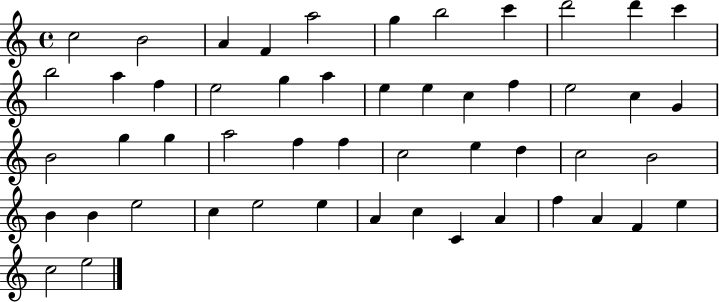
{
  \clef treble
  \time 4/4
  \defaultTimeSignature
  \key c \major
  c''2 b'2 | a'4 f'4 a''2 | g''4 b''2 c'''4 | d'''2 d'''4 c'''4 | \break b''2 a''4 f''4 | e''2 g''4 a''4 | e''4 e''4 c''4 f''4 | e''2 c''4 g'4 | \break b'2 g''4 g''4 | a''2 f''4 f''4 | c''2 e''4 d''4 | c''2 b'2 | \break b'4 b'4 e''2 | c''4 e''2 e''4 | a'4 c''4 c'4 a'4 | f''4 a'4 f'4 e''4 | \break c''2 e''2 | \bar "|."
}